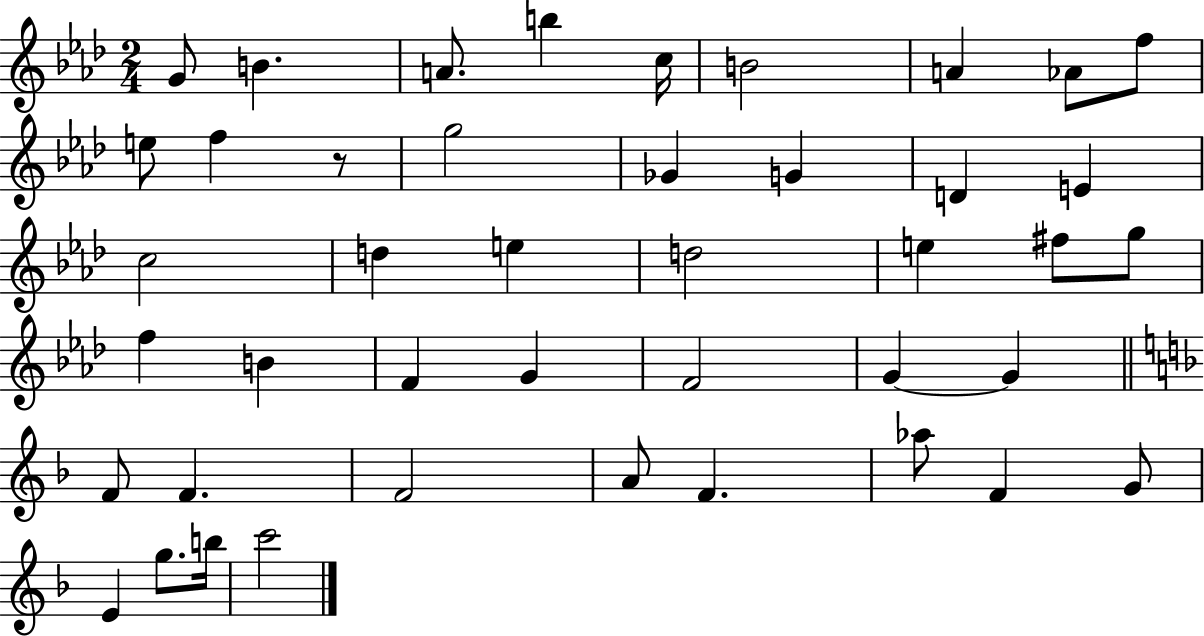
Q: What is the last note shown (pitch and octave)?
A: C6